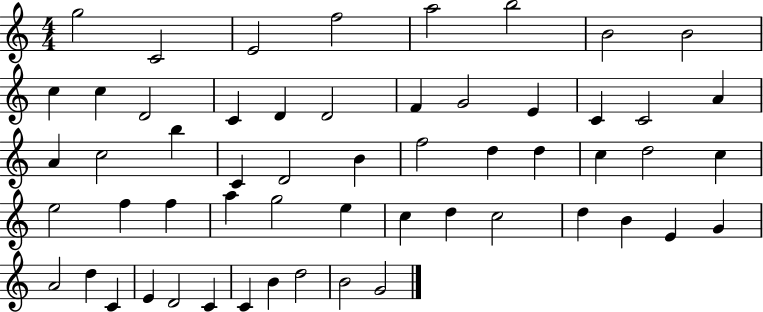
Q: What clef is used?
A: treble